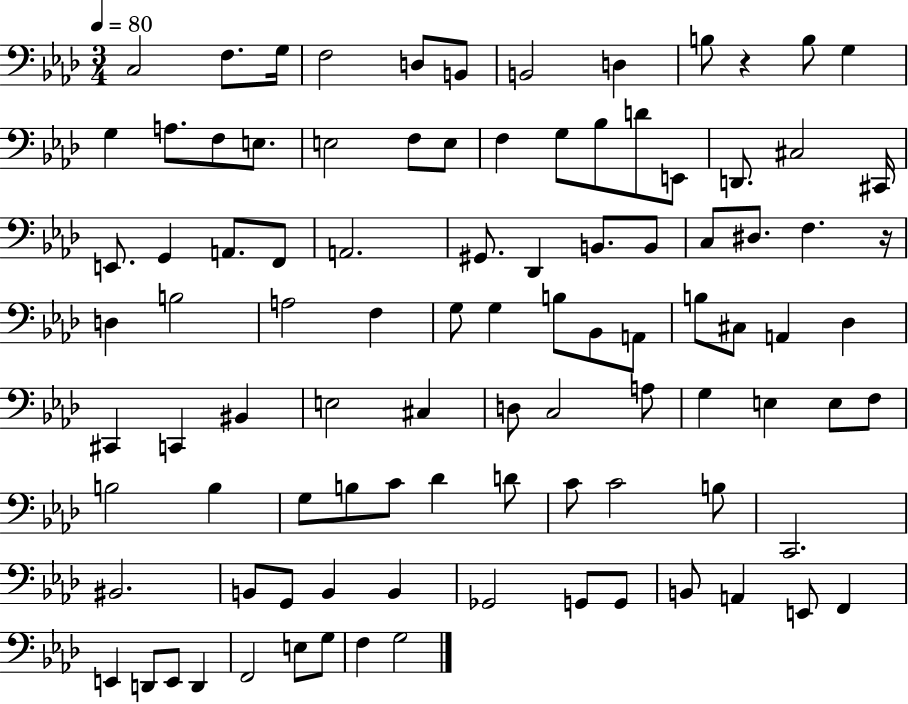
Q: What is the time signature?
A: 3/4